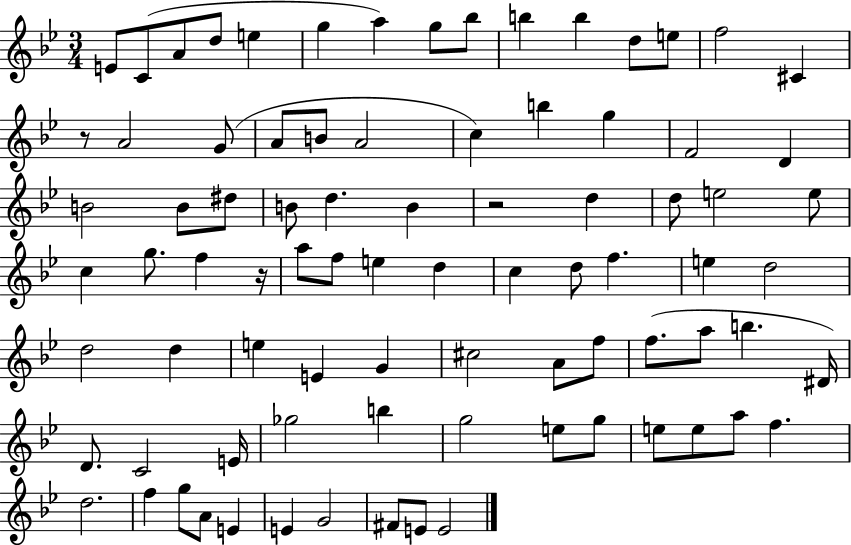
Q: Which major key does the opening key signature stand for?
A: Bb major